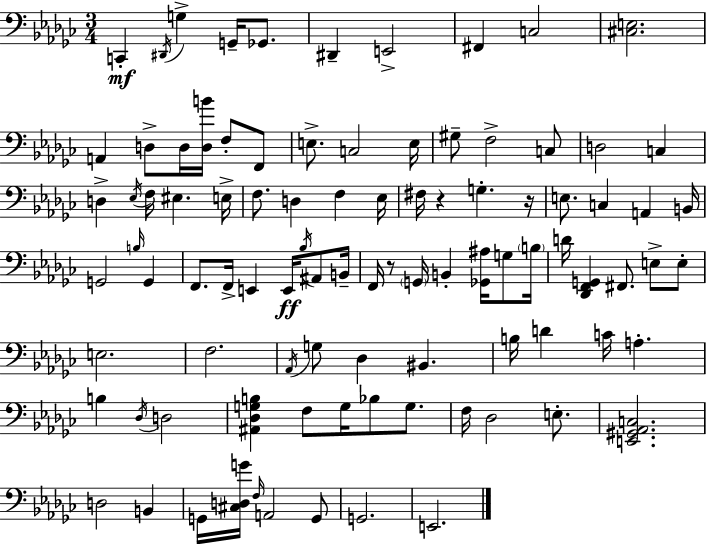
{
  \clef bass
  \numericTimeSignature
  \time 3/4
  \key ees \minor
  c,4-.\mf \acciaccatura { dis,16 } g4-> g,16-- ges,8. | dis,4-- e,2-> | fis,4 c2 | <cis e>2. | \break a,4 d8-> d16 <d b'>16 f8-. f,8 | e8.-> c2 e16 | gis8-- f2-> c8 | d2 c4 | \break d4-> \acciaccatura { ees16 } f16 eis4. e16-> | f8. d4 f4 ees16 | fis16 r4 g4.-. r16 | e8. c4 a,4 b,16 | \break g,2 \grace { b16 } g,4 | f,8. f,16-> e,4 e,16\ff \acciaccatura { bes16 } ais,8 b,16-- | f,16 r8 \parenthesize g,16 b,4-. <ges, ais>16 g8 \parenthesize b16 | d'16 <des, f, g,>4 fis,8. e8-> e8-. | \break e2. | f2. | \acciaccatura { aes,16 } g8 des4 bis,4. | b16 d'4 c'16 a4.-. | \break b4 \acciaccatura { des16 } d2 | <ais, des g b>4 f8 g16 bes8 g8. | f16 des2 e8.-. | <e, gis, aes, c>2. | \break d2 b,4 | g,16 <cis d g'>16 \grace { f16 } a,2 g,8 | g,2. | e,2. | \break \bar "|."
}